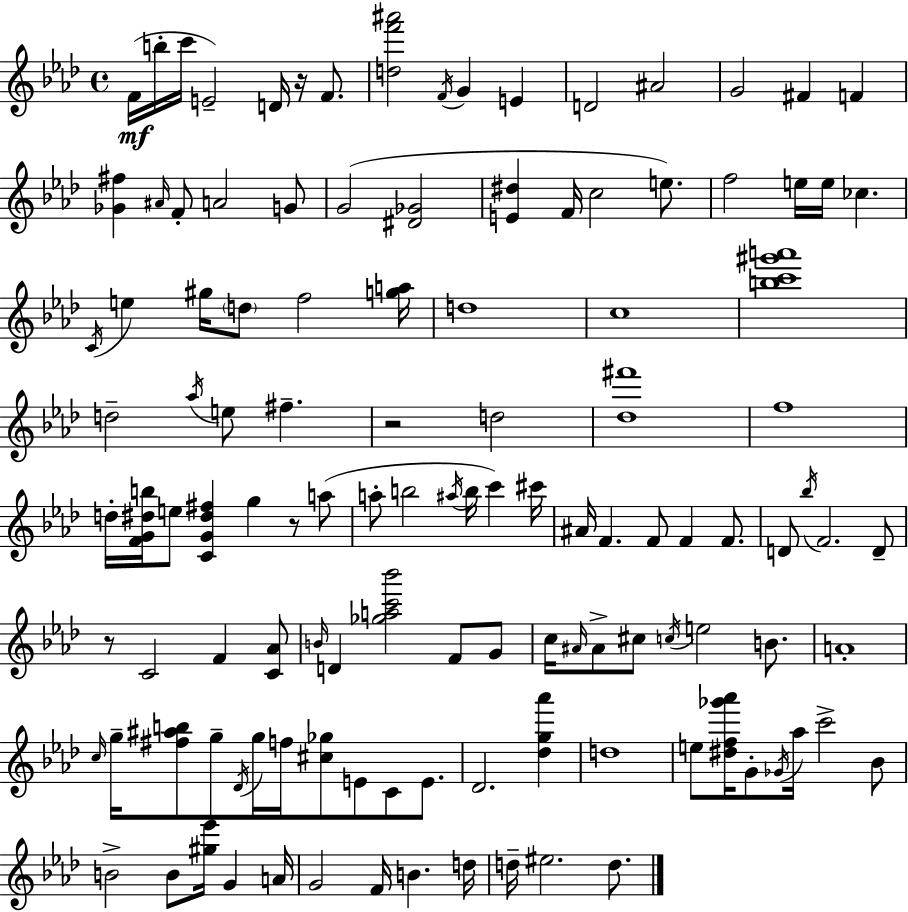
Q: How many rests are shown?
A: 4